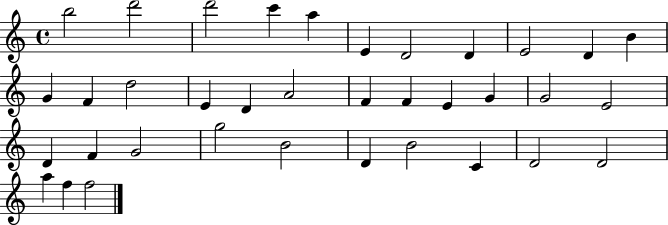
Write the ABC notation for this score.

X:1
T:
M:C
L:1/8
K:C
b4 d'4 | d'4 c'2 a2 | E2 D4 D2 | E4 D2 B2 |
G2 F2 d4 | E2 D2 A4 | F2 F2 E2 G2 | G4 E4 |
D2 F2 G4 | g4 B4 | D2 B4 C2 | D4 D4 |
a2 f2 f4 |]